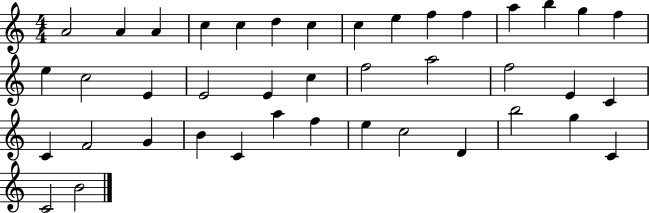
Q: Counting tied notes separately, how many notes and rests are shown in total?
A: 41